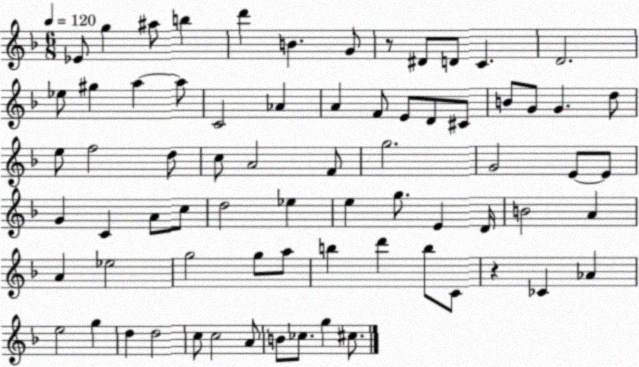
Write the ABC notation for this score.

X:1
T:
M:6/8
L:1/8
Q:1/4=120
K:F
_E g2 ^a =b2 | d'2 =B3 G | z ^D =D C3 | D6 |
_e ^g2 a2- a | C4 _A2 | A2 F E D ^C | =B G G3 d |
e f4 d | c A4 F | g6 | G4 E- E |
G2 C2 A c | d4 _e2 | e2 g3/2 E2 D/2 | =B4 A2 |
A2 _e4 | g4 g a | =b2 d'2 =b C | z2 _C2 _A2 |
e4 g2 | d2 d4 | c c4 A | =B _c3/2 g2 ^c3/2 |]